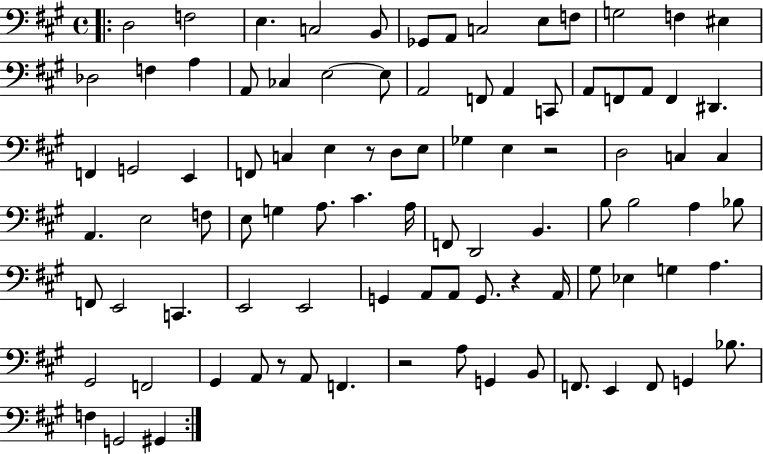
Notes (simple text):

D3/h F3/h E3/q. C3/h B2/e Gb2/e A2/e C3/h E3/e F3/e G3/h F3/q E#3/q Db3/h F3/q A3/q A2/e Cb3/q E3/h E3/e A2/h F2/e A2/q C2/e A2/e F2/e A2/e F2/q D#2/q. F2/q G2/h E2/q F2/e C3/q E3/q R/e D3/e E3/e Gb3/q E3/q R/h D3/h C3/q C3/q A2/q. E3/h F3/e E3/e G3/q A3/e. C#4/q. A3/s F2/e D2/h B2/q. B3/e B3/h A3/q Bb3/e F2/e E2/h C2/q. E2/h E2/h G2/q A2/e A2/e G2/e. R/q A2/s G#3/e Eb3/q G3/q A3/q. G#2/h F2/h G#2/q A2/e R/e A2/e F2/q. R/h A3/e G2/q B2/e F2/e. E2/q F2/e G2/q Bb3/e. F3/q G2/h G#2/q